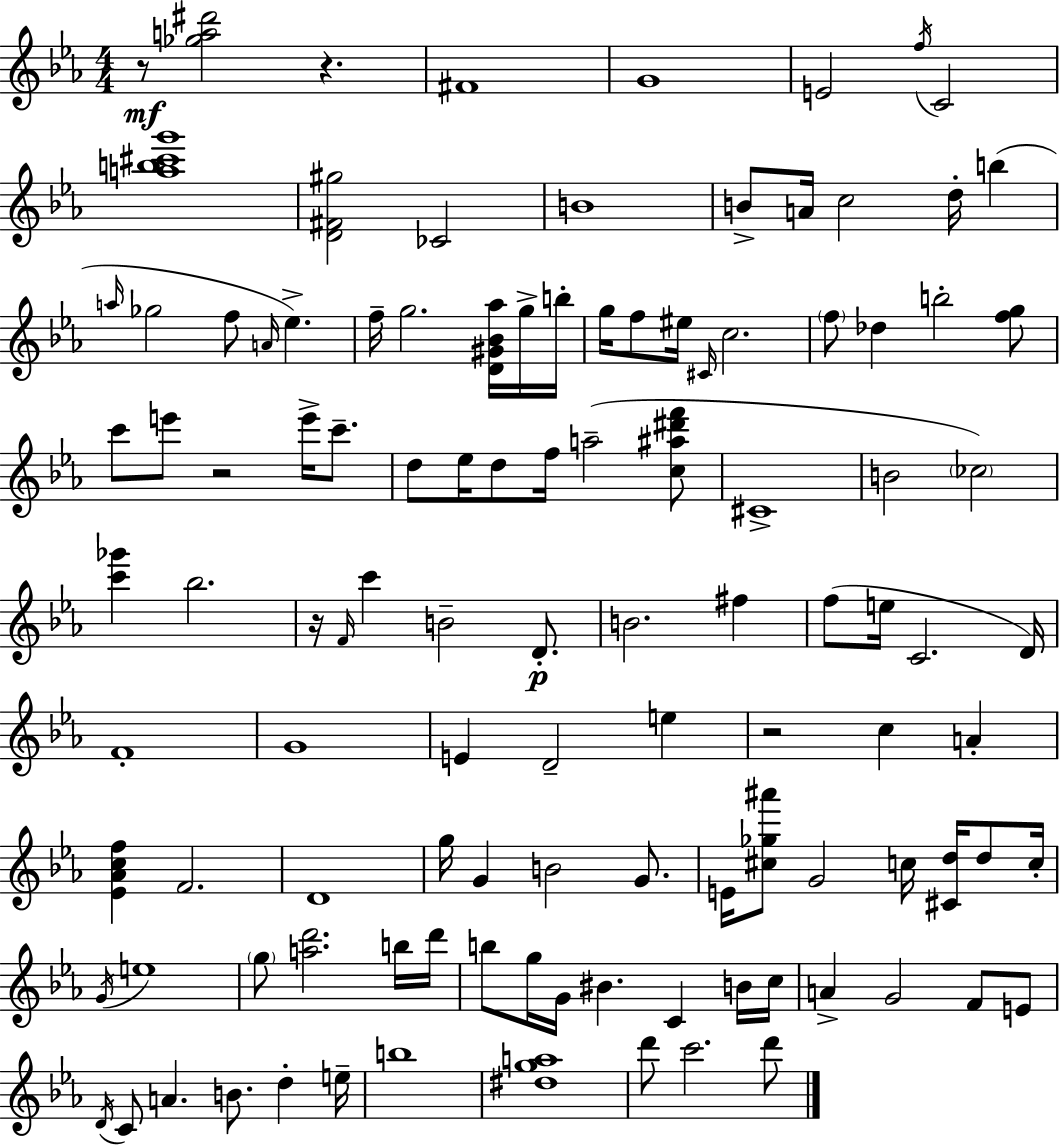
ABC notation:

X:1
T:
M:4/4
L:1/8
K:Eb
!mf!z [_g=a^d']4 z3 | ^F8 | G8 | =E4 {/f/2} C4 |
[=a=b^c'g']8 | [D^F^g]4 _C4 | =B8 | !accent!=B =A/2 c4 .d/2 (=b2 |
{=a/2} _g4 f {=A/2} !accent!e3) | !tenuto!f/2 g6 [D^GBa]/2 !accent!=g/2 .=b/2 | g/2 f ^e/2 {^C/2} =c6 | f _d2 .=b4 [fg] |
c' =e' z4 !accent!=e'/2 !tenuto!c'3/2 | d e/2 d f/2 (!tenuto!=a4 [c^a^d'f'] | !accent!^C8 | =B4 _c4) |
[c'_g']2 b6 | z/2 {F/2} c'2 !tenuto!=B4 !p!.D3/2 | =B6 ^f2 | (f =e/2 C6 D/2) |
.F8 | G8 | =E2 !tenuto!D4 =e2 | z4 c2 .=A2 |
[EAcf]2 F6 | D8 | g/2 G2 =B4 G3/2 | =E/2 [^c_g^a'] =G4 =c/2 [^Cd]/2 d .=c/2 |
{/G/2} =e8 | g [=ad']6 =b/2 d'/2 | =b g/2 G/2 ^B3 C2 =B/2 c/2 | !accent!=A2 G4 F =E |
{/D/2} C =A3 =B3/2 .d2 !tenuto!=e/2 | =b8 | [^dg=a]8 | d' c'6 d' |]